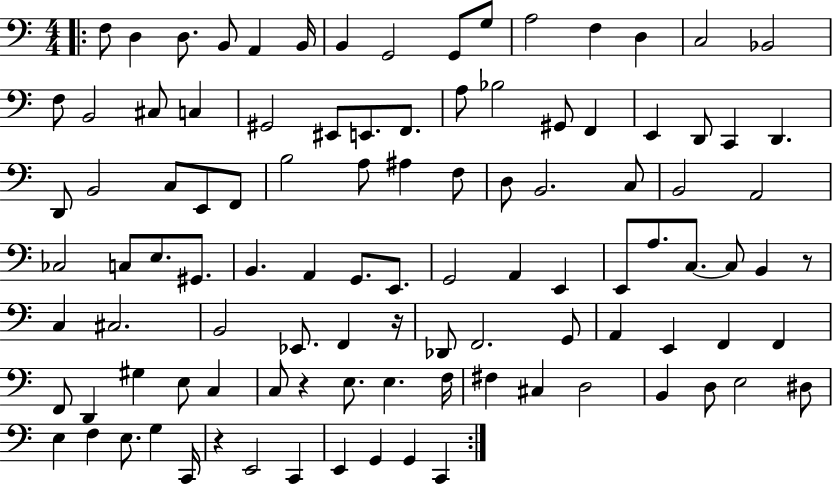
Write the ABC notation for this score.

X:1
T:
M:4/4
L:1/8
K:C clef=bass
|: F, D,2 D,3/2 B,, A,,2 B,,/2 | B,,2 G,,4 G,, G, | A,4 F,2 D,2 | C,4 _B,,4 |
F, B,,4 ^C, =C,2 | ^G,,4 ^E,, =E,,3/2 F,,3/2 | A, _B,4 ^G,, F,,2 | E,,2 D,, C,,2 D,,3 |
D,, B,,4 C, E,, F,, | B,4 A, ^A,2 F, | D, B,,6 C, | B,,4 A,,4 |
_C,4 =C, E,3/2 ^G,,3/2 | B,,3 A,,2 G,,3/2 E,,3/2 | G,,4 A,,2 E,,2 | E,, A,3/2 C,3/2- C, B,,2 z |
C,2 ^C,6 | B,,4 _E,,3/2 F,,2 z/2 | _D,, F,,6 G,, | A,,2 E,,2 F,,2 F,,2 |
F,, D,,2 ^G,2 E, C,2 | C, z2 E,3/2 E,3 F,/2 | ^F,2 ^C,2 D,4 | B,,2 D, E,4 ^D, |
E,2 F,2 E,3/2 G,2 C,,/2 | z2 E,,4 C,,2 | E,,2 G,,2 G,,2 C,,2 :|